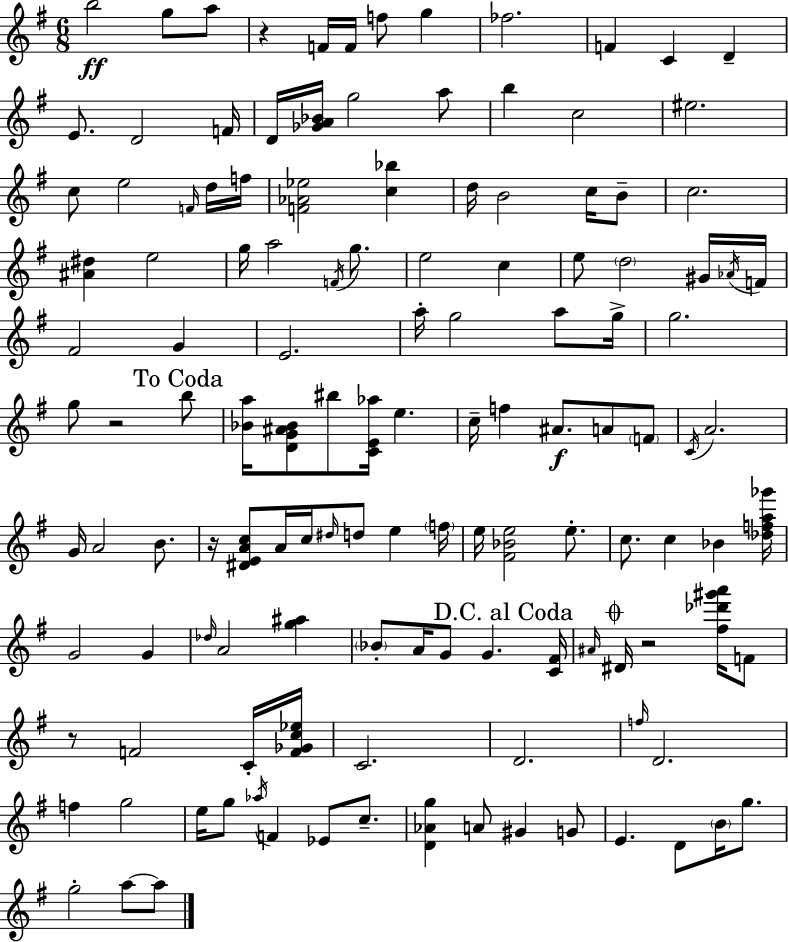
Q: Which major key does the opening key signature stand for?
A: G major